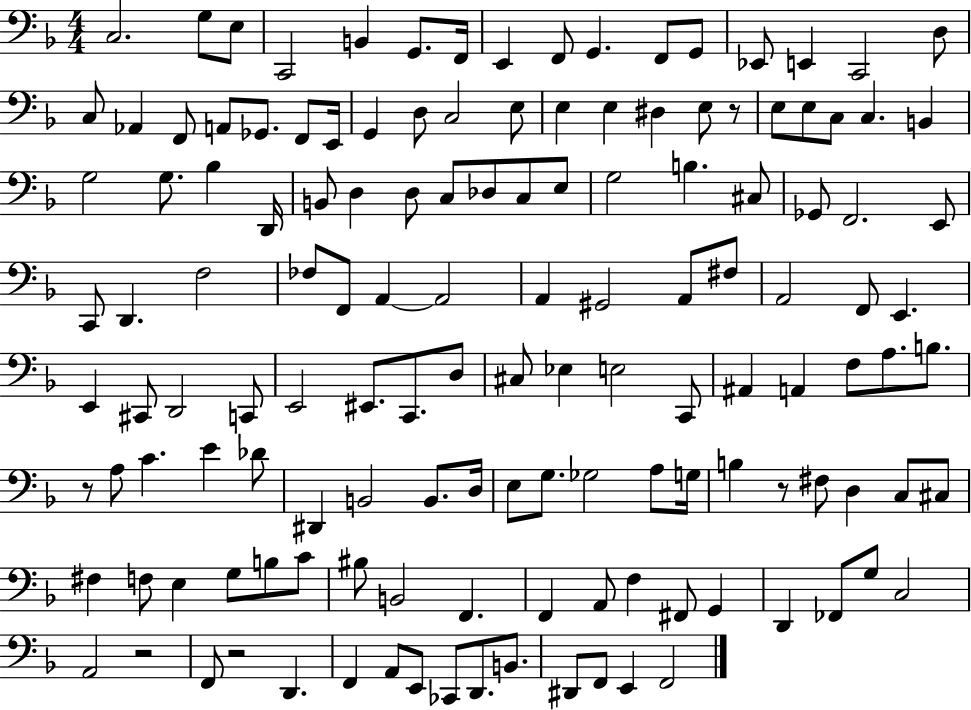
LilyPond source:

{
  \clef bass
  \numericTimeSignature
  \time 4/4
  \key f \major
  c2. g8 e8 | c,2 b,4 g,8. f,16 | e,4 f,8 g,4. f,8 g,8 | ees,8 e,4 c,2 d8 | \break c8 aes,4 f,8 a,8 ges,8. f,8 e,16 | g,4 d8 c2 e8 | e4 e4 dis4 e8 r8 | e8 e8 c8 c4. b,4 | \break g2 g8. bes4 d,16 | b,8 d4 d8 c8 des8 c8 e8 | g2 b4. cis8 | ges,8 f,2. e,8 | \break c,8 d,4. f2 | fes8 f,8 a,4~ a,2 | a,4 gis,2 a,8 fis8 | a,2 f,8 e,4. | \break e,4 cis,8 d,2 c,8 | e,2 eis,8. c,8. d8 | cis8 ees4 e2 c,8 | ais,4 a,4 f8 a8. b8. | \break r8 a8 c'4. e'4 des'8 | dis,4 b,2 b,8. d16 | e8 g8. ges2 a8 g16 | b4 r8 fis8 d4 c8 cis8 | \break fis4 f8 e4 g8 b8 c'8 | bis8 b,2 f,4. | f,4 a,8 f4 fis,8 g,4 | d,4 fes,8 g8 c2 | \break a,2 r2 | f,8 r2 d,4. | f,4 a,8 e,8 ces,8 d,8. b,8. | dis,8 f,8 e,4 f,2 | \break \bar "|."
}